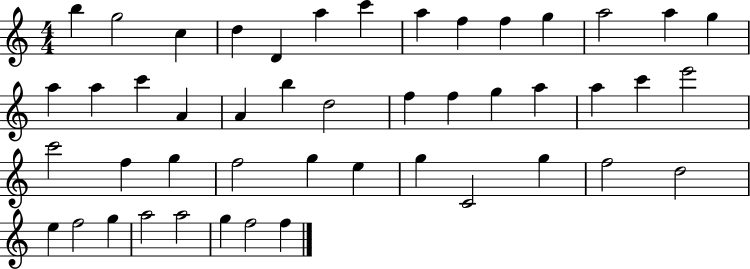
{
  \clef treble
  \numericTimeSignature
  \time 4/4
  \key c \major
  b''4 g''2 c''4 | d''4 d'4 a''4 c'''4 | a''4 f''4 f''4 g''4 | a''2 a''4 g''4 | \break a''4 a''4 c'''4 a'4 | a'4 b''4 d''2 | f''4 f''4 g''4 a''4 | a''4 c'''4 e'''2 | \break c'''2 f''4 g''4 | f''2 g''4 e''4 | g''4 c'2 g''4 | f''2 d''2 | \break e''4 f''2 g''4 | a''2 a''2 | g''4 f''2 f''4 | \bar "|."
}